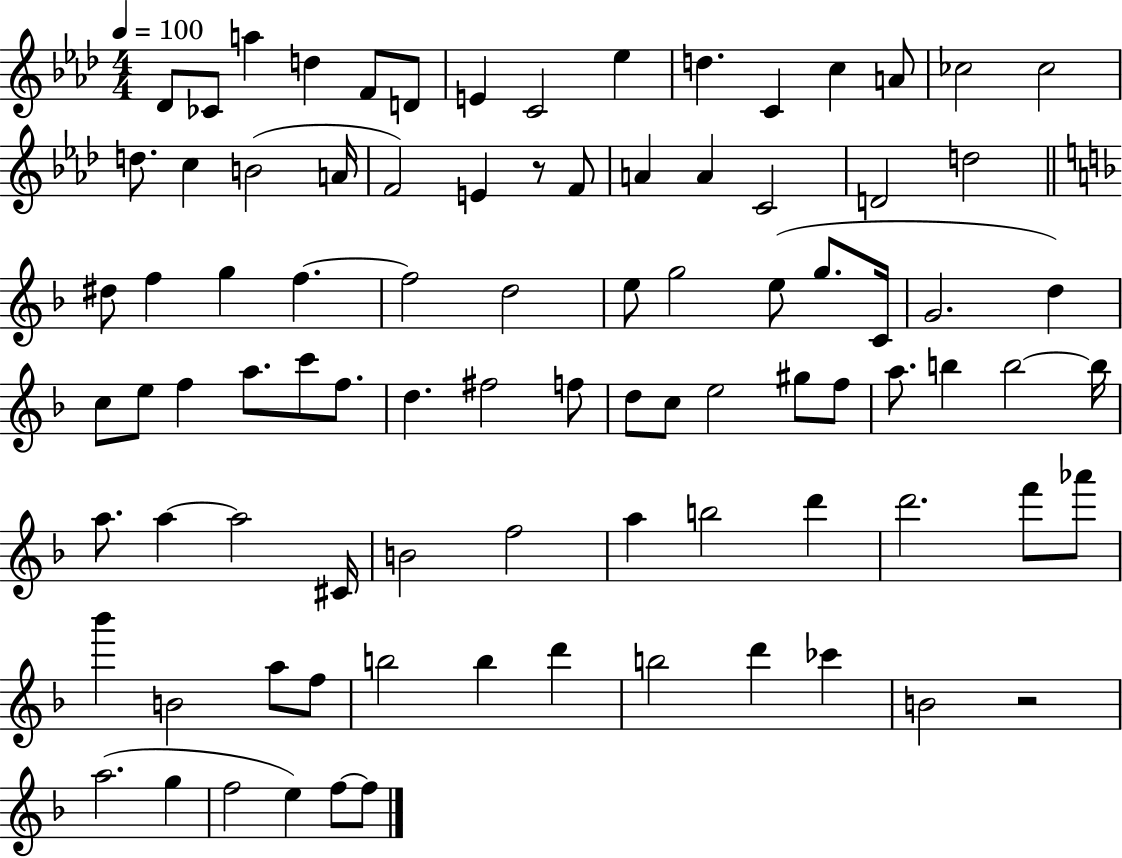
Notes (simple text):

Db4/e Cb4/e A5/q D5/q F4/e D4/e E4/q C4/h Eb5/q D5/q. C4/q C5/q A4/e Cb5/h Cb5/h D5/e. C5/q B4/h A4/s F4/h E4/q R/e F4/e A4/q A4/q C4/h D4/h D5/h D#5/e F5/q G5/q F5/q. F5/h D5/h E5/e G5/h E5/e G5/e. C4/s G4/h. D5/q C5/e E5/e F5/q A5/e. C6/e F5/e. D5/q. F#5/h F5/e D5/e C5/e E5/h G#5/e F5/e A5/e. B5/q B5/h B5/s A5/e. A5/q A5/h C#4/s B4/h F5/h A5/q B5/h D6/q D6/h. F6/e Ab6/e Bb6/q B4/h A5/e F5/e B5/h B5/q D6/q B5/h D6/q Cb6/q B4/h R/h A5/h. G5/q F5/h E5/q F5/e F5/e